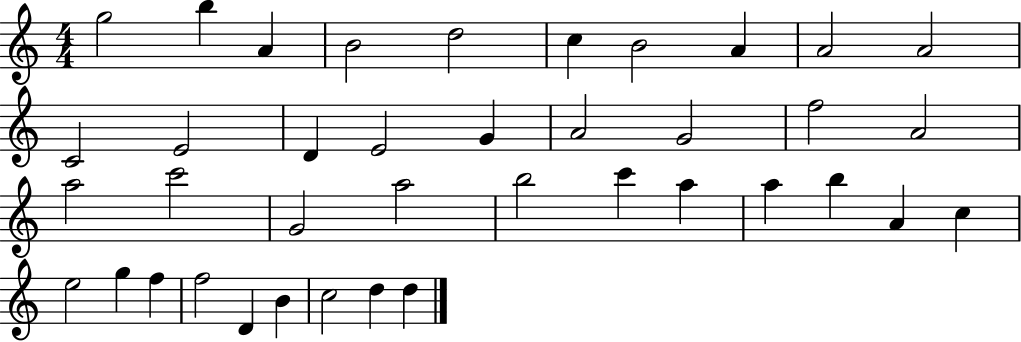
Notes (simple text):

G5/h B5/q A4/q B4/h D5/h C5/q B4/h A4/q A4/h A4/h C4/h E4/h D4/q E4/h G4/q A4/h G4/h F5/h A4/h A5/h C6/h G4/h A5/h B5/h C6/q A5/q A5/q B5/q A4/q C5/q E5/h G5/q F5/q F5/h D4/q B4/q C5/h D5/q D5/q